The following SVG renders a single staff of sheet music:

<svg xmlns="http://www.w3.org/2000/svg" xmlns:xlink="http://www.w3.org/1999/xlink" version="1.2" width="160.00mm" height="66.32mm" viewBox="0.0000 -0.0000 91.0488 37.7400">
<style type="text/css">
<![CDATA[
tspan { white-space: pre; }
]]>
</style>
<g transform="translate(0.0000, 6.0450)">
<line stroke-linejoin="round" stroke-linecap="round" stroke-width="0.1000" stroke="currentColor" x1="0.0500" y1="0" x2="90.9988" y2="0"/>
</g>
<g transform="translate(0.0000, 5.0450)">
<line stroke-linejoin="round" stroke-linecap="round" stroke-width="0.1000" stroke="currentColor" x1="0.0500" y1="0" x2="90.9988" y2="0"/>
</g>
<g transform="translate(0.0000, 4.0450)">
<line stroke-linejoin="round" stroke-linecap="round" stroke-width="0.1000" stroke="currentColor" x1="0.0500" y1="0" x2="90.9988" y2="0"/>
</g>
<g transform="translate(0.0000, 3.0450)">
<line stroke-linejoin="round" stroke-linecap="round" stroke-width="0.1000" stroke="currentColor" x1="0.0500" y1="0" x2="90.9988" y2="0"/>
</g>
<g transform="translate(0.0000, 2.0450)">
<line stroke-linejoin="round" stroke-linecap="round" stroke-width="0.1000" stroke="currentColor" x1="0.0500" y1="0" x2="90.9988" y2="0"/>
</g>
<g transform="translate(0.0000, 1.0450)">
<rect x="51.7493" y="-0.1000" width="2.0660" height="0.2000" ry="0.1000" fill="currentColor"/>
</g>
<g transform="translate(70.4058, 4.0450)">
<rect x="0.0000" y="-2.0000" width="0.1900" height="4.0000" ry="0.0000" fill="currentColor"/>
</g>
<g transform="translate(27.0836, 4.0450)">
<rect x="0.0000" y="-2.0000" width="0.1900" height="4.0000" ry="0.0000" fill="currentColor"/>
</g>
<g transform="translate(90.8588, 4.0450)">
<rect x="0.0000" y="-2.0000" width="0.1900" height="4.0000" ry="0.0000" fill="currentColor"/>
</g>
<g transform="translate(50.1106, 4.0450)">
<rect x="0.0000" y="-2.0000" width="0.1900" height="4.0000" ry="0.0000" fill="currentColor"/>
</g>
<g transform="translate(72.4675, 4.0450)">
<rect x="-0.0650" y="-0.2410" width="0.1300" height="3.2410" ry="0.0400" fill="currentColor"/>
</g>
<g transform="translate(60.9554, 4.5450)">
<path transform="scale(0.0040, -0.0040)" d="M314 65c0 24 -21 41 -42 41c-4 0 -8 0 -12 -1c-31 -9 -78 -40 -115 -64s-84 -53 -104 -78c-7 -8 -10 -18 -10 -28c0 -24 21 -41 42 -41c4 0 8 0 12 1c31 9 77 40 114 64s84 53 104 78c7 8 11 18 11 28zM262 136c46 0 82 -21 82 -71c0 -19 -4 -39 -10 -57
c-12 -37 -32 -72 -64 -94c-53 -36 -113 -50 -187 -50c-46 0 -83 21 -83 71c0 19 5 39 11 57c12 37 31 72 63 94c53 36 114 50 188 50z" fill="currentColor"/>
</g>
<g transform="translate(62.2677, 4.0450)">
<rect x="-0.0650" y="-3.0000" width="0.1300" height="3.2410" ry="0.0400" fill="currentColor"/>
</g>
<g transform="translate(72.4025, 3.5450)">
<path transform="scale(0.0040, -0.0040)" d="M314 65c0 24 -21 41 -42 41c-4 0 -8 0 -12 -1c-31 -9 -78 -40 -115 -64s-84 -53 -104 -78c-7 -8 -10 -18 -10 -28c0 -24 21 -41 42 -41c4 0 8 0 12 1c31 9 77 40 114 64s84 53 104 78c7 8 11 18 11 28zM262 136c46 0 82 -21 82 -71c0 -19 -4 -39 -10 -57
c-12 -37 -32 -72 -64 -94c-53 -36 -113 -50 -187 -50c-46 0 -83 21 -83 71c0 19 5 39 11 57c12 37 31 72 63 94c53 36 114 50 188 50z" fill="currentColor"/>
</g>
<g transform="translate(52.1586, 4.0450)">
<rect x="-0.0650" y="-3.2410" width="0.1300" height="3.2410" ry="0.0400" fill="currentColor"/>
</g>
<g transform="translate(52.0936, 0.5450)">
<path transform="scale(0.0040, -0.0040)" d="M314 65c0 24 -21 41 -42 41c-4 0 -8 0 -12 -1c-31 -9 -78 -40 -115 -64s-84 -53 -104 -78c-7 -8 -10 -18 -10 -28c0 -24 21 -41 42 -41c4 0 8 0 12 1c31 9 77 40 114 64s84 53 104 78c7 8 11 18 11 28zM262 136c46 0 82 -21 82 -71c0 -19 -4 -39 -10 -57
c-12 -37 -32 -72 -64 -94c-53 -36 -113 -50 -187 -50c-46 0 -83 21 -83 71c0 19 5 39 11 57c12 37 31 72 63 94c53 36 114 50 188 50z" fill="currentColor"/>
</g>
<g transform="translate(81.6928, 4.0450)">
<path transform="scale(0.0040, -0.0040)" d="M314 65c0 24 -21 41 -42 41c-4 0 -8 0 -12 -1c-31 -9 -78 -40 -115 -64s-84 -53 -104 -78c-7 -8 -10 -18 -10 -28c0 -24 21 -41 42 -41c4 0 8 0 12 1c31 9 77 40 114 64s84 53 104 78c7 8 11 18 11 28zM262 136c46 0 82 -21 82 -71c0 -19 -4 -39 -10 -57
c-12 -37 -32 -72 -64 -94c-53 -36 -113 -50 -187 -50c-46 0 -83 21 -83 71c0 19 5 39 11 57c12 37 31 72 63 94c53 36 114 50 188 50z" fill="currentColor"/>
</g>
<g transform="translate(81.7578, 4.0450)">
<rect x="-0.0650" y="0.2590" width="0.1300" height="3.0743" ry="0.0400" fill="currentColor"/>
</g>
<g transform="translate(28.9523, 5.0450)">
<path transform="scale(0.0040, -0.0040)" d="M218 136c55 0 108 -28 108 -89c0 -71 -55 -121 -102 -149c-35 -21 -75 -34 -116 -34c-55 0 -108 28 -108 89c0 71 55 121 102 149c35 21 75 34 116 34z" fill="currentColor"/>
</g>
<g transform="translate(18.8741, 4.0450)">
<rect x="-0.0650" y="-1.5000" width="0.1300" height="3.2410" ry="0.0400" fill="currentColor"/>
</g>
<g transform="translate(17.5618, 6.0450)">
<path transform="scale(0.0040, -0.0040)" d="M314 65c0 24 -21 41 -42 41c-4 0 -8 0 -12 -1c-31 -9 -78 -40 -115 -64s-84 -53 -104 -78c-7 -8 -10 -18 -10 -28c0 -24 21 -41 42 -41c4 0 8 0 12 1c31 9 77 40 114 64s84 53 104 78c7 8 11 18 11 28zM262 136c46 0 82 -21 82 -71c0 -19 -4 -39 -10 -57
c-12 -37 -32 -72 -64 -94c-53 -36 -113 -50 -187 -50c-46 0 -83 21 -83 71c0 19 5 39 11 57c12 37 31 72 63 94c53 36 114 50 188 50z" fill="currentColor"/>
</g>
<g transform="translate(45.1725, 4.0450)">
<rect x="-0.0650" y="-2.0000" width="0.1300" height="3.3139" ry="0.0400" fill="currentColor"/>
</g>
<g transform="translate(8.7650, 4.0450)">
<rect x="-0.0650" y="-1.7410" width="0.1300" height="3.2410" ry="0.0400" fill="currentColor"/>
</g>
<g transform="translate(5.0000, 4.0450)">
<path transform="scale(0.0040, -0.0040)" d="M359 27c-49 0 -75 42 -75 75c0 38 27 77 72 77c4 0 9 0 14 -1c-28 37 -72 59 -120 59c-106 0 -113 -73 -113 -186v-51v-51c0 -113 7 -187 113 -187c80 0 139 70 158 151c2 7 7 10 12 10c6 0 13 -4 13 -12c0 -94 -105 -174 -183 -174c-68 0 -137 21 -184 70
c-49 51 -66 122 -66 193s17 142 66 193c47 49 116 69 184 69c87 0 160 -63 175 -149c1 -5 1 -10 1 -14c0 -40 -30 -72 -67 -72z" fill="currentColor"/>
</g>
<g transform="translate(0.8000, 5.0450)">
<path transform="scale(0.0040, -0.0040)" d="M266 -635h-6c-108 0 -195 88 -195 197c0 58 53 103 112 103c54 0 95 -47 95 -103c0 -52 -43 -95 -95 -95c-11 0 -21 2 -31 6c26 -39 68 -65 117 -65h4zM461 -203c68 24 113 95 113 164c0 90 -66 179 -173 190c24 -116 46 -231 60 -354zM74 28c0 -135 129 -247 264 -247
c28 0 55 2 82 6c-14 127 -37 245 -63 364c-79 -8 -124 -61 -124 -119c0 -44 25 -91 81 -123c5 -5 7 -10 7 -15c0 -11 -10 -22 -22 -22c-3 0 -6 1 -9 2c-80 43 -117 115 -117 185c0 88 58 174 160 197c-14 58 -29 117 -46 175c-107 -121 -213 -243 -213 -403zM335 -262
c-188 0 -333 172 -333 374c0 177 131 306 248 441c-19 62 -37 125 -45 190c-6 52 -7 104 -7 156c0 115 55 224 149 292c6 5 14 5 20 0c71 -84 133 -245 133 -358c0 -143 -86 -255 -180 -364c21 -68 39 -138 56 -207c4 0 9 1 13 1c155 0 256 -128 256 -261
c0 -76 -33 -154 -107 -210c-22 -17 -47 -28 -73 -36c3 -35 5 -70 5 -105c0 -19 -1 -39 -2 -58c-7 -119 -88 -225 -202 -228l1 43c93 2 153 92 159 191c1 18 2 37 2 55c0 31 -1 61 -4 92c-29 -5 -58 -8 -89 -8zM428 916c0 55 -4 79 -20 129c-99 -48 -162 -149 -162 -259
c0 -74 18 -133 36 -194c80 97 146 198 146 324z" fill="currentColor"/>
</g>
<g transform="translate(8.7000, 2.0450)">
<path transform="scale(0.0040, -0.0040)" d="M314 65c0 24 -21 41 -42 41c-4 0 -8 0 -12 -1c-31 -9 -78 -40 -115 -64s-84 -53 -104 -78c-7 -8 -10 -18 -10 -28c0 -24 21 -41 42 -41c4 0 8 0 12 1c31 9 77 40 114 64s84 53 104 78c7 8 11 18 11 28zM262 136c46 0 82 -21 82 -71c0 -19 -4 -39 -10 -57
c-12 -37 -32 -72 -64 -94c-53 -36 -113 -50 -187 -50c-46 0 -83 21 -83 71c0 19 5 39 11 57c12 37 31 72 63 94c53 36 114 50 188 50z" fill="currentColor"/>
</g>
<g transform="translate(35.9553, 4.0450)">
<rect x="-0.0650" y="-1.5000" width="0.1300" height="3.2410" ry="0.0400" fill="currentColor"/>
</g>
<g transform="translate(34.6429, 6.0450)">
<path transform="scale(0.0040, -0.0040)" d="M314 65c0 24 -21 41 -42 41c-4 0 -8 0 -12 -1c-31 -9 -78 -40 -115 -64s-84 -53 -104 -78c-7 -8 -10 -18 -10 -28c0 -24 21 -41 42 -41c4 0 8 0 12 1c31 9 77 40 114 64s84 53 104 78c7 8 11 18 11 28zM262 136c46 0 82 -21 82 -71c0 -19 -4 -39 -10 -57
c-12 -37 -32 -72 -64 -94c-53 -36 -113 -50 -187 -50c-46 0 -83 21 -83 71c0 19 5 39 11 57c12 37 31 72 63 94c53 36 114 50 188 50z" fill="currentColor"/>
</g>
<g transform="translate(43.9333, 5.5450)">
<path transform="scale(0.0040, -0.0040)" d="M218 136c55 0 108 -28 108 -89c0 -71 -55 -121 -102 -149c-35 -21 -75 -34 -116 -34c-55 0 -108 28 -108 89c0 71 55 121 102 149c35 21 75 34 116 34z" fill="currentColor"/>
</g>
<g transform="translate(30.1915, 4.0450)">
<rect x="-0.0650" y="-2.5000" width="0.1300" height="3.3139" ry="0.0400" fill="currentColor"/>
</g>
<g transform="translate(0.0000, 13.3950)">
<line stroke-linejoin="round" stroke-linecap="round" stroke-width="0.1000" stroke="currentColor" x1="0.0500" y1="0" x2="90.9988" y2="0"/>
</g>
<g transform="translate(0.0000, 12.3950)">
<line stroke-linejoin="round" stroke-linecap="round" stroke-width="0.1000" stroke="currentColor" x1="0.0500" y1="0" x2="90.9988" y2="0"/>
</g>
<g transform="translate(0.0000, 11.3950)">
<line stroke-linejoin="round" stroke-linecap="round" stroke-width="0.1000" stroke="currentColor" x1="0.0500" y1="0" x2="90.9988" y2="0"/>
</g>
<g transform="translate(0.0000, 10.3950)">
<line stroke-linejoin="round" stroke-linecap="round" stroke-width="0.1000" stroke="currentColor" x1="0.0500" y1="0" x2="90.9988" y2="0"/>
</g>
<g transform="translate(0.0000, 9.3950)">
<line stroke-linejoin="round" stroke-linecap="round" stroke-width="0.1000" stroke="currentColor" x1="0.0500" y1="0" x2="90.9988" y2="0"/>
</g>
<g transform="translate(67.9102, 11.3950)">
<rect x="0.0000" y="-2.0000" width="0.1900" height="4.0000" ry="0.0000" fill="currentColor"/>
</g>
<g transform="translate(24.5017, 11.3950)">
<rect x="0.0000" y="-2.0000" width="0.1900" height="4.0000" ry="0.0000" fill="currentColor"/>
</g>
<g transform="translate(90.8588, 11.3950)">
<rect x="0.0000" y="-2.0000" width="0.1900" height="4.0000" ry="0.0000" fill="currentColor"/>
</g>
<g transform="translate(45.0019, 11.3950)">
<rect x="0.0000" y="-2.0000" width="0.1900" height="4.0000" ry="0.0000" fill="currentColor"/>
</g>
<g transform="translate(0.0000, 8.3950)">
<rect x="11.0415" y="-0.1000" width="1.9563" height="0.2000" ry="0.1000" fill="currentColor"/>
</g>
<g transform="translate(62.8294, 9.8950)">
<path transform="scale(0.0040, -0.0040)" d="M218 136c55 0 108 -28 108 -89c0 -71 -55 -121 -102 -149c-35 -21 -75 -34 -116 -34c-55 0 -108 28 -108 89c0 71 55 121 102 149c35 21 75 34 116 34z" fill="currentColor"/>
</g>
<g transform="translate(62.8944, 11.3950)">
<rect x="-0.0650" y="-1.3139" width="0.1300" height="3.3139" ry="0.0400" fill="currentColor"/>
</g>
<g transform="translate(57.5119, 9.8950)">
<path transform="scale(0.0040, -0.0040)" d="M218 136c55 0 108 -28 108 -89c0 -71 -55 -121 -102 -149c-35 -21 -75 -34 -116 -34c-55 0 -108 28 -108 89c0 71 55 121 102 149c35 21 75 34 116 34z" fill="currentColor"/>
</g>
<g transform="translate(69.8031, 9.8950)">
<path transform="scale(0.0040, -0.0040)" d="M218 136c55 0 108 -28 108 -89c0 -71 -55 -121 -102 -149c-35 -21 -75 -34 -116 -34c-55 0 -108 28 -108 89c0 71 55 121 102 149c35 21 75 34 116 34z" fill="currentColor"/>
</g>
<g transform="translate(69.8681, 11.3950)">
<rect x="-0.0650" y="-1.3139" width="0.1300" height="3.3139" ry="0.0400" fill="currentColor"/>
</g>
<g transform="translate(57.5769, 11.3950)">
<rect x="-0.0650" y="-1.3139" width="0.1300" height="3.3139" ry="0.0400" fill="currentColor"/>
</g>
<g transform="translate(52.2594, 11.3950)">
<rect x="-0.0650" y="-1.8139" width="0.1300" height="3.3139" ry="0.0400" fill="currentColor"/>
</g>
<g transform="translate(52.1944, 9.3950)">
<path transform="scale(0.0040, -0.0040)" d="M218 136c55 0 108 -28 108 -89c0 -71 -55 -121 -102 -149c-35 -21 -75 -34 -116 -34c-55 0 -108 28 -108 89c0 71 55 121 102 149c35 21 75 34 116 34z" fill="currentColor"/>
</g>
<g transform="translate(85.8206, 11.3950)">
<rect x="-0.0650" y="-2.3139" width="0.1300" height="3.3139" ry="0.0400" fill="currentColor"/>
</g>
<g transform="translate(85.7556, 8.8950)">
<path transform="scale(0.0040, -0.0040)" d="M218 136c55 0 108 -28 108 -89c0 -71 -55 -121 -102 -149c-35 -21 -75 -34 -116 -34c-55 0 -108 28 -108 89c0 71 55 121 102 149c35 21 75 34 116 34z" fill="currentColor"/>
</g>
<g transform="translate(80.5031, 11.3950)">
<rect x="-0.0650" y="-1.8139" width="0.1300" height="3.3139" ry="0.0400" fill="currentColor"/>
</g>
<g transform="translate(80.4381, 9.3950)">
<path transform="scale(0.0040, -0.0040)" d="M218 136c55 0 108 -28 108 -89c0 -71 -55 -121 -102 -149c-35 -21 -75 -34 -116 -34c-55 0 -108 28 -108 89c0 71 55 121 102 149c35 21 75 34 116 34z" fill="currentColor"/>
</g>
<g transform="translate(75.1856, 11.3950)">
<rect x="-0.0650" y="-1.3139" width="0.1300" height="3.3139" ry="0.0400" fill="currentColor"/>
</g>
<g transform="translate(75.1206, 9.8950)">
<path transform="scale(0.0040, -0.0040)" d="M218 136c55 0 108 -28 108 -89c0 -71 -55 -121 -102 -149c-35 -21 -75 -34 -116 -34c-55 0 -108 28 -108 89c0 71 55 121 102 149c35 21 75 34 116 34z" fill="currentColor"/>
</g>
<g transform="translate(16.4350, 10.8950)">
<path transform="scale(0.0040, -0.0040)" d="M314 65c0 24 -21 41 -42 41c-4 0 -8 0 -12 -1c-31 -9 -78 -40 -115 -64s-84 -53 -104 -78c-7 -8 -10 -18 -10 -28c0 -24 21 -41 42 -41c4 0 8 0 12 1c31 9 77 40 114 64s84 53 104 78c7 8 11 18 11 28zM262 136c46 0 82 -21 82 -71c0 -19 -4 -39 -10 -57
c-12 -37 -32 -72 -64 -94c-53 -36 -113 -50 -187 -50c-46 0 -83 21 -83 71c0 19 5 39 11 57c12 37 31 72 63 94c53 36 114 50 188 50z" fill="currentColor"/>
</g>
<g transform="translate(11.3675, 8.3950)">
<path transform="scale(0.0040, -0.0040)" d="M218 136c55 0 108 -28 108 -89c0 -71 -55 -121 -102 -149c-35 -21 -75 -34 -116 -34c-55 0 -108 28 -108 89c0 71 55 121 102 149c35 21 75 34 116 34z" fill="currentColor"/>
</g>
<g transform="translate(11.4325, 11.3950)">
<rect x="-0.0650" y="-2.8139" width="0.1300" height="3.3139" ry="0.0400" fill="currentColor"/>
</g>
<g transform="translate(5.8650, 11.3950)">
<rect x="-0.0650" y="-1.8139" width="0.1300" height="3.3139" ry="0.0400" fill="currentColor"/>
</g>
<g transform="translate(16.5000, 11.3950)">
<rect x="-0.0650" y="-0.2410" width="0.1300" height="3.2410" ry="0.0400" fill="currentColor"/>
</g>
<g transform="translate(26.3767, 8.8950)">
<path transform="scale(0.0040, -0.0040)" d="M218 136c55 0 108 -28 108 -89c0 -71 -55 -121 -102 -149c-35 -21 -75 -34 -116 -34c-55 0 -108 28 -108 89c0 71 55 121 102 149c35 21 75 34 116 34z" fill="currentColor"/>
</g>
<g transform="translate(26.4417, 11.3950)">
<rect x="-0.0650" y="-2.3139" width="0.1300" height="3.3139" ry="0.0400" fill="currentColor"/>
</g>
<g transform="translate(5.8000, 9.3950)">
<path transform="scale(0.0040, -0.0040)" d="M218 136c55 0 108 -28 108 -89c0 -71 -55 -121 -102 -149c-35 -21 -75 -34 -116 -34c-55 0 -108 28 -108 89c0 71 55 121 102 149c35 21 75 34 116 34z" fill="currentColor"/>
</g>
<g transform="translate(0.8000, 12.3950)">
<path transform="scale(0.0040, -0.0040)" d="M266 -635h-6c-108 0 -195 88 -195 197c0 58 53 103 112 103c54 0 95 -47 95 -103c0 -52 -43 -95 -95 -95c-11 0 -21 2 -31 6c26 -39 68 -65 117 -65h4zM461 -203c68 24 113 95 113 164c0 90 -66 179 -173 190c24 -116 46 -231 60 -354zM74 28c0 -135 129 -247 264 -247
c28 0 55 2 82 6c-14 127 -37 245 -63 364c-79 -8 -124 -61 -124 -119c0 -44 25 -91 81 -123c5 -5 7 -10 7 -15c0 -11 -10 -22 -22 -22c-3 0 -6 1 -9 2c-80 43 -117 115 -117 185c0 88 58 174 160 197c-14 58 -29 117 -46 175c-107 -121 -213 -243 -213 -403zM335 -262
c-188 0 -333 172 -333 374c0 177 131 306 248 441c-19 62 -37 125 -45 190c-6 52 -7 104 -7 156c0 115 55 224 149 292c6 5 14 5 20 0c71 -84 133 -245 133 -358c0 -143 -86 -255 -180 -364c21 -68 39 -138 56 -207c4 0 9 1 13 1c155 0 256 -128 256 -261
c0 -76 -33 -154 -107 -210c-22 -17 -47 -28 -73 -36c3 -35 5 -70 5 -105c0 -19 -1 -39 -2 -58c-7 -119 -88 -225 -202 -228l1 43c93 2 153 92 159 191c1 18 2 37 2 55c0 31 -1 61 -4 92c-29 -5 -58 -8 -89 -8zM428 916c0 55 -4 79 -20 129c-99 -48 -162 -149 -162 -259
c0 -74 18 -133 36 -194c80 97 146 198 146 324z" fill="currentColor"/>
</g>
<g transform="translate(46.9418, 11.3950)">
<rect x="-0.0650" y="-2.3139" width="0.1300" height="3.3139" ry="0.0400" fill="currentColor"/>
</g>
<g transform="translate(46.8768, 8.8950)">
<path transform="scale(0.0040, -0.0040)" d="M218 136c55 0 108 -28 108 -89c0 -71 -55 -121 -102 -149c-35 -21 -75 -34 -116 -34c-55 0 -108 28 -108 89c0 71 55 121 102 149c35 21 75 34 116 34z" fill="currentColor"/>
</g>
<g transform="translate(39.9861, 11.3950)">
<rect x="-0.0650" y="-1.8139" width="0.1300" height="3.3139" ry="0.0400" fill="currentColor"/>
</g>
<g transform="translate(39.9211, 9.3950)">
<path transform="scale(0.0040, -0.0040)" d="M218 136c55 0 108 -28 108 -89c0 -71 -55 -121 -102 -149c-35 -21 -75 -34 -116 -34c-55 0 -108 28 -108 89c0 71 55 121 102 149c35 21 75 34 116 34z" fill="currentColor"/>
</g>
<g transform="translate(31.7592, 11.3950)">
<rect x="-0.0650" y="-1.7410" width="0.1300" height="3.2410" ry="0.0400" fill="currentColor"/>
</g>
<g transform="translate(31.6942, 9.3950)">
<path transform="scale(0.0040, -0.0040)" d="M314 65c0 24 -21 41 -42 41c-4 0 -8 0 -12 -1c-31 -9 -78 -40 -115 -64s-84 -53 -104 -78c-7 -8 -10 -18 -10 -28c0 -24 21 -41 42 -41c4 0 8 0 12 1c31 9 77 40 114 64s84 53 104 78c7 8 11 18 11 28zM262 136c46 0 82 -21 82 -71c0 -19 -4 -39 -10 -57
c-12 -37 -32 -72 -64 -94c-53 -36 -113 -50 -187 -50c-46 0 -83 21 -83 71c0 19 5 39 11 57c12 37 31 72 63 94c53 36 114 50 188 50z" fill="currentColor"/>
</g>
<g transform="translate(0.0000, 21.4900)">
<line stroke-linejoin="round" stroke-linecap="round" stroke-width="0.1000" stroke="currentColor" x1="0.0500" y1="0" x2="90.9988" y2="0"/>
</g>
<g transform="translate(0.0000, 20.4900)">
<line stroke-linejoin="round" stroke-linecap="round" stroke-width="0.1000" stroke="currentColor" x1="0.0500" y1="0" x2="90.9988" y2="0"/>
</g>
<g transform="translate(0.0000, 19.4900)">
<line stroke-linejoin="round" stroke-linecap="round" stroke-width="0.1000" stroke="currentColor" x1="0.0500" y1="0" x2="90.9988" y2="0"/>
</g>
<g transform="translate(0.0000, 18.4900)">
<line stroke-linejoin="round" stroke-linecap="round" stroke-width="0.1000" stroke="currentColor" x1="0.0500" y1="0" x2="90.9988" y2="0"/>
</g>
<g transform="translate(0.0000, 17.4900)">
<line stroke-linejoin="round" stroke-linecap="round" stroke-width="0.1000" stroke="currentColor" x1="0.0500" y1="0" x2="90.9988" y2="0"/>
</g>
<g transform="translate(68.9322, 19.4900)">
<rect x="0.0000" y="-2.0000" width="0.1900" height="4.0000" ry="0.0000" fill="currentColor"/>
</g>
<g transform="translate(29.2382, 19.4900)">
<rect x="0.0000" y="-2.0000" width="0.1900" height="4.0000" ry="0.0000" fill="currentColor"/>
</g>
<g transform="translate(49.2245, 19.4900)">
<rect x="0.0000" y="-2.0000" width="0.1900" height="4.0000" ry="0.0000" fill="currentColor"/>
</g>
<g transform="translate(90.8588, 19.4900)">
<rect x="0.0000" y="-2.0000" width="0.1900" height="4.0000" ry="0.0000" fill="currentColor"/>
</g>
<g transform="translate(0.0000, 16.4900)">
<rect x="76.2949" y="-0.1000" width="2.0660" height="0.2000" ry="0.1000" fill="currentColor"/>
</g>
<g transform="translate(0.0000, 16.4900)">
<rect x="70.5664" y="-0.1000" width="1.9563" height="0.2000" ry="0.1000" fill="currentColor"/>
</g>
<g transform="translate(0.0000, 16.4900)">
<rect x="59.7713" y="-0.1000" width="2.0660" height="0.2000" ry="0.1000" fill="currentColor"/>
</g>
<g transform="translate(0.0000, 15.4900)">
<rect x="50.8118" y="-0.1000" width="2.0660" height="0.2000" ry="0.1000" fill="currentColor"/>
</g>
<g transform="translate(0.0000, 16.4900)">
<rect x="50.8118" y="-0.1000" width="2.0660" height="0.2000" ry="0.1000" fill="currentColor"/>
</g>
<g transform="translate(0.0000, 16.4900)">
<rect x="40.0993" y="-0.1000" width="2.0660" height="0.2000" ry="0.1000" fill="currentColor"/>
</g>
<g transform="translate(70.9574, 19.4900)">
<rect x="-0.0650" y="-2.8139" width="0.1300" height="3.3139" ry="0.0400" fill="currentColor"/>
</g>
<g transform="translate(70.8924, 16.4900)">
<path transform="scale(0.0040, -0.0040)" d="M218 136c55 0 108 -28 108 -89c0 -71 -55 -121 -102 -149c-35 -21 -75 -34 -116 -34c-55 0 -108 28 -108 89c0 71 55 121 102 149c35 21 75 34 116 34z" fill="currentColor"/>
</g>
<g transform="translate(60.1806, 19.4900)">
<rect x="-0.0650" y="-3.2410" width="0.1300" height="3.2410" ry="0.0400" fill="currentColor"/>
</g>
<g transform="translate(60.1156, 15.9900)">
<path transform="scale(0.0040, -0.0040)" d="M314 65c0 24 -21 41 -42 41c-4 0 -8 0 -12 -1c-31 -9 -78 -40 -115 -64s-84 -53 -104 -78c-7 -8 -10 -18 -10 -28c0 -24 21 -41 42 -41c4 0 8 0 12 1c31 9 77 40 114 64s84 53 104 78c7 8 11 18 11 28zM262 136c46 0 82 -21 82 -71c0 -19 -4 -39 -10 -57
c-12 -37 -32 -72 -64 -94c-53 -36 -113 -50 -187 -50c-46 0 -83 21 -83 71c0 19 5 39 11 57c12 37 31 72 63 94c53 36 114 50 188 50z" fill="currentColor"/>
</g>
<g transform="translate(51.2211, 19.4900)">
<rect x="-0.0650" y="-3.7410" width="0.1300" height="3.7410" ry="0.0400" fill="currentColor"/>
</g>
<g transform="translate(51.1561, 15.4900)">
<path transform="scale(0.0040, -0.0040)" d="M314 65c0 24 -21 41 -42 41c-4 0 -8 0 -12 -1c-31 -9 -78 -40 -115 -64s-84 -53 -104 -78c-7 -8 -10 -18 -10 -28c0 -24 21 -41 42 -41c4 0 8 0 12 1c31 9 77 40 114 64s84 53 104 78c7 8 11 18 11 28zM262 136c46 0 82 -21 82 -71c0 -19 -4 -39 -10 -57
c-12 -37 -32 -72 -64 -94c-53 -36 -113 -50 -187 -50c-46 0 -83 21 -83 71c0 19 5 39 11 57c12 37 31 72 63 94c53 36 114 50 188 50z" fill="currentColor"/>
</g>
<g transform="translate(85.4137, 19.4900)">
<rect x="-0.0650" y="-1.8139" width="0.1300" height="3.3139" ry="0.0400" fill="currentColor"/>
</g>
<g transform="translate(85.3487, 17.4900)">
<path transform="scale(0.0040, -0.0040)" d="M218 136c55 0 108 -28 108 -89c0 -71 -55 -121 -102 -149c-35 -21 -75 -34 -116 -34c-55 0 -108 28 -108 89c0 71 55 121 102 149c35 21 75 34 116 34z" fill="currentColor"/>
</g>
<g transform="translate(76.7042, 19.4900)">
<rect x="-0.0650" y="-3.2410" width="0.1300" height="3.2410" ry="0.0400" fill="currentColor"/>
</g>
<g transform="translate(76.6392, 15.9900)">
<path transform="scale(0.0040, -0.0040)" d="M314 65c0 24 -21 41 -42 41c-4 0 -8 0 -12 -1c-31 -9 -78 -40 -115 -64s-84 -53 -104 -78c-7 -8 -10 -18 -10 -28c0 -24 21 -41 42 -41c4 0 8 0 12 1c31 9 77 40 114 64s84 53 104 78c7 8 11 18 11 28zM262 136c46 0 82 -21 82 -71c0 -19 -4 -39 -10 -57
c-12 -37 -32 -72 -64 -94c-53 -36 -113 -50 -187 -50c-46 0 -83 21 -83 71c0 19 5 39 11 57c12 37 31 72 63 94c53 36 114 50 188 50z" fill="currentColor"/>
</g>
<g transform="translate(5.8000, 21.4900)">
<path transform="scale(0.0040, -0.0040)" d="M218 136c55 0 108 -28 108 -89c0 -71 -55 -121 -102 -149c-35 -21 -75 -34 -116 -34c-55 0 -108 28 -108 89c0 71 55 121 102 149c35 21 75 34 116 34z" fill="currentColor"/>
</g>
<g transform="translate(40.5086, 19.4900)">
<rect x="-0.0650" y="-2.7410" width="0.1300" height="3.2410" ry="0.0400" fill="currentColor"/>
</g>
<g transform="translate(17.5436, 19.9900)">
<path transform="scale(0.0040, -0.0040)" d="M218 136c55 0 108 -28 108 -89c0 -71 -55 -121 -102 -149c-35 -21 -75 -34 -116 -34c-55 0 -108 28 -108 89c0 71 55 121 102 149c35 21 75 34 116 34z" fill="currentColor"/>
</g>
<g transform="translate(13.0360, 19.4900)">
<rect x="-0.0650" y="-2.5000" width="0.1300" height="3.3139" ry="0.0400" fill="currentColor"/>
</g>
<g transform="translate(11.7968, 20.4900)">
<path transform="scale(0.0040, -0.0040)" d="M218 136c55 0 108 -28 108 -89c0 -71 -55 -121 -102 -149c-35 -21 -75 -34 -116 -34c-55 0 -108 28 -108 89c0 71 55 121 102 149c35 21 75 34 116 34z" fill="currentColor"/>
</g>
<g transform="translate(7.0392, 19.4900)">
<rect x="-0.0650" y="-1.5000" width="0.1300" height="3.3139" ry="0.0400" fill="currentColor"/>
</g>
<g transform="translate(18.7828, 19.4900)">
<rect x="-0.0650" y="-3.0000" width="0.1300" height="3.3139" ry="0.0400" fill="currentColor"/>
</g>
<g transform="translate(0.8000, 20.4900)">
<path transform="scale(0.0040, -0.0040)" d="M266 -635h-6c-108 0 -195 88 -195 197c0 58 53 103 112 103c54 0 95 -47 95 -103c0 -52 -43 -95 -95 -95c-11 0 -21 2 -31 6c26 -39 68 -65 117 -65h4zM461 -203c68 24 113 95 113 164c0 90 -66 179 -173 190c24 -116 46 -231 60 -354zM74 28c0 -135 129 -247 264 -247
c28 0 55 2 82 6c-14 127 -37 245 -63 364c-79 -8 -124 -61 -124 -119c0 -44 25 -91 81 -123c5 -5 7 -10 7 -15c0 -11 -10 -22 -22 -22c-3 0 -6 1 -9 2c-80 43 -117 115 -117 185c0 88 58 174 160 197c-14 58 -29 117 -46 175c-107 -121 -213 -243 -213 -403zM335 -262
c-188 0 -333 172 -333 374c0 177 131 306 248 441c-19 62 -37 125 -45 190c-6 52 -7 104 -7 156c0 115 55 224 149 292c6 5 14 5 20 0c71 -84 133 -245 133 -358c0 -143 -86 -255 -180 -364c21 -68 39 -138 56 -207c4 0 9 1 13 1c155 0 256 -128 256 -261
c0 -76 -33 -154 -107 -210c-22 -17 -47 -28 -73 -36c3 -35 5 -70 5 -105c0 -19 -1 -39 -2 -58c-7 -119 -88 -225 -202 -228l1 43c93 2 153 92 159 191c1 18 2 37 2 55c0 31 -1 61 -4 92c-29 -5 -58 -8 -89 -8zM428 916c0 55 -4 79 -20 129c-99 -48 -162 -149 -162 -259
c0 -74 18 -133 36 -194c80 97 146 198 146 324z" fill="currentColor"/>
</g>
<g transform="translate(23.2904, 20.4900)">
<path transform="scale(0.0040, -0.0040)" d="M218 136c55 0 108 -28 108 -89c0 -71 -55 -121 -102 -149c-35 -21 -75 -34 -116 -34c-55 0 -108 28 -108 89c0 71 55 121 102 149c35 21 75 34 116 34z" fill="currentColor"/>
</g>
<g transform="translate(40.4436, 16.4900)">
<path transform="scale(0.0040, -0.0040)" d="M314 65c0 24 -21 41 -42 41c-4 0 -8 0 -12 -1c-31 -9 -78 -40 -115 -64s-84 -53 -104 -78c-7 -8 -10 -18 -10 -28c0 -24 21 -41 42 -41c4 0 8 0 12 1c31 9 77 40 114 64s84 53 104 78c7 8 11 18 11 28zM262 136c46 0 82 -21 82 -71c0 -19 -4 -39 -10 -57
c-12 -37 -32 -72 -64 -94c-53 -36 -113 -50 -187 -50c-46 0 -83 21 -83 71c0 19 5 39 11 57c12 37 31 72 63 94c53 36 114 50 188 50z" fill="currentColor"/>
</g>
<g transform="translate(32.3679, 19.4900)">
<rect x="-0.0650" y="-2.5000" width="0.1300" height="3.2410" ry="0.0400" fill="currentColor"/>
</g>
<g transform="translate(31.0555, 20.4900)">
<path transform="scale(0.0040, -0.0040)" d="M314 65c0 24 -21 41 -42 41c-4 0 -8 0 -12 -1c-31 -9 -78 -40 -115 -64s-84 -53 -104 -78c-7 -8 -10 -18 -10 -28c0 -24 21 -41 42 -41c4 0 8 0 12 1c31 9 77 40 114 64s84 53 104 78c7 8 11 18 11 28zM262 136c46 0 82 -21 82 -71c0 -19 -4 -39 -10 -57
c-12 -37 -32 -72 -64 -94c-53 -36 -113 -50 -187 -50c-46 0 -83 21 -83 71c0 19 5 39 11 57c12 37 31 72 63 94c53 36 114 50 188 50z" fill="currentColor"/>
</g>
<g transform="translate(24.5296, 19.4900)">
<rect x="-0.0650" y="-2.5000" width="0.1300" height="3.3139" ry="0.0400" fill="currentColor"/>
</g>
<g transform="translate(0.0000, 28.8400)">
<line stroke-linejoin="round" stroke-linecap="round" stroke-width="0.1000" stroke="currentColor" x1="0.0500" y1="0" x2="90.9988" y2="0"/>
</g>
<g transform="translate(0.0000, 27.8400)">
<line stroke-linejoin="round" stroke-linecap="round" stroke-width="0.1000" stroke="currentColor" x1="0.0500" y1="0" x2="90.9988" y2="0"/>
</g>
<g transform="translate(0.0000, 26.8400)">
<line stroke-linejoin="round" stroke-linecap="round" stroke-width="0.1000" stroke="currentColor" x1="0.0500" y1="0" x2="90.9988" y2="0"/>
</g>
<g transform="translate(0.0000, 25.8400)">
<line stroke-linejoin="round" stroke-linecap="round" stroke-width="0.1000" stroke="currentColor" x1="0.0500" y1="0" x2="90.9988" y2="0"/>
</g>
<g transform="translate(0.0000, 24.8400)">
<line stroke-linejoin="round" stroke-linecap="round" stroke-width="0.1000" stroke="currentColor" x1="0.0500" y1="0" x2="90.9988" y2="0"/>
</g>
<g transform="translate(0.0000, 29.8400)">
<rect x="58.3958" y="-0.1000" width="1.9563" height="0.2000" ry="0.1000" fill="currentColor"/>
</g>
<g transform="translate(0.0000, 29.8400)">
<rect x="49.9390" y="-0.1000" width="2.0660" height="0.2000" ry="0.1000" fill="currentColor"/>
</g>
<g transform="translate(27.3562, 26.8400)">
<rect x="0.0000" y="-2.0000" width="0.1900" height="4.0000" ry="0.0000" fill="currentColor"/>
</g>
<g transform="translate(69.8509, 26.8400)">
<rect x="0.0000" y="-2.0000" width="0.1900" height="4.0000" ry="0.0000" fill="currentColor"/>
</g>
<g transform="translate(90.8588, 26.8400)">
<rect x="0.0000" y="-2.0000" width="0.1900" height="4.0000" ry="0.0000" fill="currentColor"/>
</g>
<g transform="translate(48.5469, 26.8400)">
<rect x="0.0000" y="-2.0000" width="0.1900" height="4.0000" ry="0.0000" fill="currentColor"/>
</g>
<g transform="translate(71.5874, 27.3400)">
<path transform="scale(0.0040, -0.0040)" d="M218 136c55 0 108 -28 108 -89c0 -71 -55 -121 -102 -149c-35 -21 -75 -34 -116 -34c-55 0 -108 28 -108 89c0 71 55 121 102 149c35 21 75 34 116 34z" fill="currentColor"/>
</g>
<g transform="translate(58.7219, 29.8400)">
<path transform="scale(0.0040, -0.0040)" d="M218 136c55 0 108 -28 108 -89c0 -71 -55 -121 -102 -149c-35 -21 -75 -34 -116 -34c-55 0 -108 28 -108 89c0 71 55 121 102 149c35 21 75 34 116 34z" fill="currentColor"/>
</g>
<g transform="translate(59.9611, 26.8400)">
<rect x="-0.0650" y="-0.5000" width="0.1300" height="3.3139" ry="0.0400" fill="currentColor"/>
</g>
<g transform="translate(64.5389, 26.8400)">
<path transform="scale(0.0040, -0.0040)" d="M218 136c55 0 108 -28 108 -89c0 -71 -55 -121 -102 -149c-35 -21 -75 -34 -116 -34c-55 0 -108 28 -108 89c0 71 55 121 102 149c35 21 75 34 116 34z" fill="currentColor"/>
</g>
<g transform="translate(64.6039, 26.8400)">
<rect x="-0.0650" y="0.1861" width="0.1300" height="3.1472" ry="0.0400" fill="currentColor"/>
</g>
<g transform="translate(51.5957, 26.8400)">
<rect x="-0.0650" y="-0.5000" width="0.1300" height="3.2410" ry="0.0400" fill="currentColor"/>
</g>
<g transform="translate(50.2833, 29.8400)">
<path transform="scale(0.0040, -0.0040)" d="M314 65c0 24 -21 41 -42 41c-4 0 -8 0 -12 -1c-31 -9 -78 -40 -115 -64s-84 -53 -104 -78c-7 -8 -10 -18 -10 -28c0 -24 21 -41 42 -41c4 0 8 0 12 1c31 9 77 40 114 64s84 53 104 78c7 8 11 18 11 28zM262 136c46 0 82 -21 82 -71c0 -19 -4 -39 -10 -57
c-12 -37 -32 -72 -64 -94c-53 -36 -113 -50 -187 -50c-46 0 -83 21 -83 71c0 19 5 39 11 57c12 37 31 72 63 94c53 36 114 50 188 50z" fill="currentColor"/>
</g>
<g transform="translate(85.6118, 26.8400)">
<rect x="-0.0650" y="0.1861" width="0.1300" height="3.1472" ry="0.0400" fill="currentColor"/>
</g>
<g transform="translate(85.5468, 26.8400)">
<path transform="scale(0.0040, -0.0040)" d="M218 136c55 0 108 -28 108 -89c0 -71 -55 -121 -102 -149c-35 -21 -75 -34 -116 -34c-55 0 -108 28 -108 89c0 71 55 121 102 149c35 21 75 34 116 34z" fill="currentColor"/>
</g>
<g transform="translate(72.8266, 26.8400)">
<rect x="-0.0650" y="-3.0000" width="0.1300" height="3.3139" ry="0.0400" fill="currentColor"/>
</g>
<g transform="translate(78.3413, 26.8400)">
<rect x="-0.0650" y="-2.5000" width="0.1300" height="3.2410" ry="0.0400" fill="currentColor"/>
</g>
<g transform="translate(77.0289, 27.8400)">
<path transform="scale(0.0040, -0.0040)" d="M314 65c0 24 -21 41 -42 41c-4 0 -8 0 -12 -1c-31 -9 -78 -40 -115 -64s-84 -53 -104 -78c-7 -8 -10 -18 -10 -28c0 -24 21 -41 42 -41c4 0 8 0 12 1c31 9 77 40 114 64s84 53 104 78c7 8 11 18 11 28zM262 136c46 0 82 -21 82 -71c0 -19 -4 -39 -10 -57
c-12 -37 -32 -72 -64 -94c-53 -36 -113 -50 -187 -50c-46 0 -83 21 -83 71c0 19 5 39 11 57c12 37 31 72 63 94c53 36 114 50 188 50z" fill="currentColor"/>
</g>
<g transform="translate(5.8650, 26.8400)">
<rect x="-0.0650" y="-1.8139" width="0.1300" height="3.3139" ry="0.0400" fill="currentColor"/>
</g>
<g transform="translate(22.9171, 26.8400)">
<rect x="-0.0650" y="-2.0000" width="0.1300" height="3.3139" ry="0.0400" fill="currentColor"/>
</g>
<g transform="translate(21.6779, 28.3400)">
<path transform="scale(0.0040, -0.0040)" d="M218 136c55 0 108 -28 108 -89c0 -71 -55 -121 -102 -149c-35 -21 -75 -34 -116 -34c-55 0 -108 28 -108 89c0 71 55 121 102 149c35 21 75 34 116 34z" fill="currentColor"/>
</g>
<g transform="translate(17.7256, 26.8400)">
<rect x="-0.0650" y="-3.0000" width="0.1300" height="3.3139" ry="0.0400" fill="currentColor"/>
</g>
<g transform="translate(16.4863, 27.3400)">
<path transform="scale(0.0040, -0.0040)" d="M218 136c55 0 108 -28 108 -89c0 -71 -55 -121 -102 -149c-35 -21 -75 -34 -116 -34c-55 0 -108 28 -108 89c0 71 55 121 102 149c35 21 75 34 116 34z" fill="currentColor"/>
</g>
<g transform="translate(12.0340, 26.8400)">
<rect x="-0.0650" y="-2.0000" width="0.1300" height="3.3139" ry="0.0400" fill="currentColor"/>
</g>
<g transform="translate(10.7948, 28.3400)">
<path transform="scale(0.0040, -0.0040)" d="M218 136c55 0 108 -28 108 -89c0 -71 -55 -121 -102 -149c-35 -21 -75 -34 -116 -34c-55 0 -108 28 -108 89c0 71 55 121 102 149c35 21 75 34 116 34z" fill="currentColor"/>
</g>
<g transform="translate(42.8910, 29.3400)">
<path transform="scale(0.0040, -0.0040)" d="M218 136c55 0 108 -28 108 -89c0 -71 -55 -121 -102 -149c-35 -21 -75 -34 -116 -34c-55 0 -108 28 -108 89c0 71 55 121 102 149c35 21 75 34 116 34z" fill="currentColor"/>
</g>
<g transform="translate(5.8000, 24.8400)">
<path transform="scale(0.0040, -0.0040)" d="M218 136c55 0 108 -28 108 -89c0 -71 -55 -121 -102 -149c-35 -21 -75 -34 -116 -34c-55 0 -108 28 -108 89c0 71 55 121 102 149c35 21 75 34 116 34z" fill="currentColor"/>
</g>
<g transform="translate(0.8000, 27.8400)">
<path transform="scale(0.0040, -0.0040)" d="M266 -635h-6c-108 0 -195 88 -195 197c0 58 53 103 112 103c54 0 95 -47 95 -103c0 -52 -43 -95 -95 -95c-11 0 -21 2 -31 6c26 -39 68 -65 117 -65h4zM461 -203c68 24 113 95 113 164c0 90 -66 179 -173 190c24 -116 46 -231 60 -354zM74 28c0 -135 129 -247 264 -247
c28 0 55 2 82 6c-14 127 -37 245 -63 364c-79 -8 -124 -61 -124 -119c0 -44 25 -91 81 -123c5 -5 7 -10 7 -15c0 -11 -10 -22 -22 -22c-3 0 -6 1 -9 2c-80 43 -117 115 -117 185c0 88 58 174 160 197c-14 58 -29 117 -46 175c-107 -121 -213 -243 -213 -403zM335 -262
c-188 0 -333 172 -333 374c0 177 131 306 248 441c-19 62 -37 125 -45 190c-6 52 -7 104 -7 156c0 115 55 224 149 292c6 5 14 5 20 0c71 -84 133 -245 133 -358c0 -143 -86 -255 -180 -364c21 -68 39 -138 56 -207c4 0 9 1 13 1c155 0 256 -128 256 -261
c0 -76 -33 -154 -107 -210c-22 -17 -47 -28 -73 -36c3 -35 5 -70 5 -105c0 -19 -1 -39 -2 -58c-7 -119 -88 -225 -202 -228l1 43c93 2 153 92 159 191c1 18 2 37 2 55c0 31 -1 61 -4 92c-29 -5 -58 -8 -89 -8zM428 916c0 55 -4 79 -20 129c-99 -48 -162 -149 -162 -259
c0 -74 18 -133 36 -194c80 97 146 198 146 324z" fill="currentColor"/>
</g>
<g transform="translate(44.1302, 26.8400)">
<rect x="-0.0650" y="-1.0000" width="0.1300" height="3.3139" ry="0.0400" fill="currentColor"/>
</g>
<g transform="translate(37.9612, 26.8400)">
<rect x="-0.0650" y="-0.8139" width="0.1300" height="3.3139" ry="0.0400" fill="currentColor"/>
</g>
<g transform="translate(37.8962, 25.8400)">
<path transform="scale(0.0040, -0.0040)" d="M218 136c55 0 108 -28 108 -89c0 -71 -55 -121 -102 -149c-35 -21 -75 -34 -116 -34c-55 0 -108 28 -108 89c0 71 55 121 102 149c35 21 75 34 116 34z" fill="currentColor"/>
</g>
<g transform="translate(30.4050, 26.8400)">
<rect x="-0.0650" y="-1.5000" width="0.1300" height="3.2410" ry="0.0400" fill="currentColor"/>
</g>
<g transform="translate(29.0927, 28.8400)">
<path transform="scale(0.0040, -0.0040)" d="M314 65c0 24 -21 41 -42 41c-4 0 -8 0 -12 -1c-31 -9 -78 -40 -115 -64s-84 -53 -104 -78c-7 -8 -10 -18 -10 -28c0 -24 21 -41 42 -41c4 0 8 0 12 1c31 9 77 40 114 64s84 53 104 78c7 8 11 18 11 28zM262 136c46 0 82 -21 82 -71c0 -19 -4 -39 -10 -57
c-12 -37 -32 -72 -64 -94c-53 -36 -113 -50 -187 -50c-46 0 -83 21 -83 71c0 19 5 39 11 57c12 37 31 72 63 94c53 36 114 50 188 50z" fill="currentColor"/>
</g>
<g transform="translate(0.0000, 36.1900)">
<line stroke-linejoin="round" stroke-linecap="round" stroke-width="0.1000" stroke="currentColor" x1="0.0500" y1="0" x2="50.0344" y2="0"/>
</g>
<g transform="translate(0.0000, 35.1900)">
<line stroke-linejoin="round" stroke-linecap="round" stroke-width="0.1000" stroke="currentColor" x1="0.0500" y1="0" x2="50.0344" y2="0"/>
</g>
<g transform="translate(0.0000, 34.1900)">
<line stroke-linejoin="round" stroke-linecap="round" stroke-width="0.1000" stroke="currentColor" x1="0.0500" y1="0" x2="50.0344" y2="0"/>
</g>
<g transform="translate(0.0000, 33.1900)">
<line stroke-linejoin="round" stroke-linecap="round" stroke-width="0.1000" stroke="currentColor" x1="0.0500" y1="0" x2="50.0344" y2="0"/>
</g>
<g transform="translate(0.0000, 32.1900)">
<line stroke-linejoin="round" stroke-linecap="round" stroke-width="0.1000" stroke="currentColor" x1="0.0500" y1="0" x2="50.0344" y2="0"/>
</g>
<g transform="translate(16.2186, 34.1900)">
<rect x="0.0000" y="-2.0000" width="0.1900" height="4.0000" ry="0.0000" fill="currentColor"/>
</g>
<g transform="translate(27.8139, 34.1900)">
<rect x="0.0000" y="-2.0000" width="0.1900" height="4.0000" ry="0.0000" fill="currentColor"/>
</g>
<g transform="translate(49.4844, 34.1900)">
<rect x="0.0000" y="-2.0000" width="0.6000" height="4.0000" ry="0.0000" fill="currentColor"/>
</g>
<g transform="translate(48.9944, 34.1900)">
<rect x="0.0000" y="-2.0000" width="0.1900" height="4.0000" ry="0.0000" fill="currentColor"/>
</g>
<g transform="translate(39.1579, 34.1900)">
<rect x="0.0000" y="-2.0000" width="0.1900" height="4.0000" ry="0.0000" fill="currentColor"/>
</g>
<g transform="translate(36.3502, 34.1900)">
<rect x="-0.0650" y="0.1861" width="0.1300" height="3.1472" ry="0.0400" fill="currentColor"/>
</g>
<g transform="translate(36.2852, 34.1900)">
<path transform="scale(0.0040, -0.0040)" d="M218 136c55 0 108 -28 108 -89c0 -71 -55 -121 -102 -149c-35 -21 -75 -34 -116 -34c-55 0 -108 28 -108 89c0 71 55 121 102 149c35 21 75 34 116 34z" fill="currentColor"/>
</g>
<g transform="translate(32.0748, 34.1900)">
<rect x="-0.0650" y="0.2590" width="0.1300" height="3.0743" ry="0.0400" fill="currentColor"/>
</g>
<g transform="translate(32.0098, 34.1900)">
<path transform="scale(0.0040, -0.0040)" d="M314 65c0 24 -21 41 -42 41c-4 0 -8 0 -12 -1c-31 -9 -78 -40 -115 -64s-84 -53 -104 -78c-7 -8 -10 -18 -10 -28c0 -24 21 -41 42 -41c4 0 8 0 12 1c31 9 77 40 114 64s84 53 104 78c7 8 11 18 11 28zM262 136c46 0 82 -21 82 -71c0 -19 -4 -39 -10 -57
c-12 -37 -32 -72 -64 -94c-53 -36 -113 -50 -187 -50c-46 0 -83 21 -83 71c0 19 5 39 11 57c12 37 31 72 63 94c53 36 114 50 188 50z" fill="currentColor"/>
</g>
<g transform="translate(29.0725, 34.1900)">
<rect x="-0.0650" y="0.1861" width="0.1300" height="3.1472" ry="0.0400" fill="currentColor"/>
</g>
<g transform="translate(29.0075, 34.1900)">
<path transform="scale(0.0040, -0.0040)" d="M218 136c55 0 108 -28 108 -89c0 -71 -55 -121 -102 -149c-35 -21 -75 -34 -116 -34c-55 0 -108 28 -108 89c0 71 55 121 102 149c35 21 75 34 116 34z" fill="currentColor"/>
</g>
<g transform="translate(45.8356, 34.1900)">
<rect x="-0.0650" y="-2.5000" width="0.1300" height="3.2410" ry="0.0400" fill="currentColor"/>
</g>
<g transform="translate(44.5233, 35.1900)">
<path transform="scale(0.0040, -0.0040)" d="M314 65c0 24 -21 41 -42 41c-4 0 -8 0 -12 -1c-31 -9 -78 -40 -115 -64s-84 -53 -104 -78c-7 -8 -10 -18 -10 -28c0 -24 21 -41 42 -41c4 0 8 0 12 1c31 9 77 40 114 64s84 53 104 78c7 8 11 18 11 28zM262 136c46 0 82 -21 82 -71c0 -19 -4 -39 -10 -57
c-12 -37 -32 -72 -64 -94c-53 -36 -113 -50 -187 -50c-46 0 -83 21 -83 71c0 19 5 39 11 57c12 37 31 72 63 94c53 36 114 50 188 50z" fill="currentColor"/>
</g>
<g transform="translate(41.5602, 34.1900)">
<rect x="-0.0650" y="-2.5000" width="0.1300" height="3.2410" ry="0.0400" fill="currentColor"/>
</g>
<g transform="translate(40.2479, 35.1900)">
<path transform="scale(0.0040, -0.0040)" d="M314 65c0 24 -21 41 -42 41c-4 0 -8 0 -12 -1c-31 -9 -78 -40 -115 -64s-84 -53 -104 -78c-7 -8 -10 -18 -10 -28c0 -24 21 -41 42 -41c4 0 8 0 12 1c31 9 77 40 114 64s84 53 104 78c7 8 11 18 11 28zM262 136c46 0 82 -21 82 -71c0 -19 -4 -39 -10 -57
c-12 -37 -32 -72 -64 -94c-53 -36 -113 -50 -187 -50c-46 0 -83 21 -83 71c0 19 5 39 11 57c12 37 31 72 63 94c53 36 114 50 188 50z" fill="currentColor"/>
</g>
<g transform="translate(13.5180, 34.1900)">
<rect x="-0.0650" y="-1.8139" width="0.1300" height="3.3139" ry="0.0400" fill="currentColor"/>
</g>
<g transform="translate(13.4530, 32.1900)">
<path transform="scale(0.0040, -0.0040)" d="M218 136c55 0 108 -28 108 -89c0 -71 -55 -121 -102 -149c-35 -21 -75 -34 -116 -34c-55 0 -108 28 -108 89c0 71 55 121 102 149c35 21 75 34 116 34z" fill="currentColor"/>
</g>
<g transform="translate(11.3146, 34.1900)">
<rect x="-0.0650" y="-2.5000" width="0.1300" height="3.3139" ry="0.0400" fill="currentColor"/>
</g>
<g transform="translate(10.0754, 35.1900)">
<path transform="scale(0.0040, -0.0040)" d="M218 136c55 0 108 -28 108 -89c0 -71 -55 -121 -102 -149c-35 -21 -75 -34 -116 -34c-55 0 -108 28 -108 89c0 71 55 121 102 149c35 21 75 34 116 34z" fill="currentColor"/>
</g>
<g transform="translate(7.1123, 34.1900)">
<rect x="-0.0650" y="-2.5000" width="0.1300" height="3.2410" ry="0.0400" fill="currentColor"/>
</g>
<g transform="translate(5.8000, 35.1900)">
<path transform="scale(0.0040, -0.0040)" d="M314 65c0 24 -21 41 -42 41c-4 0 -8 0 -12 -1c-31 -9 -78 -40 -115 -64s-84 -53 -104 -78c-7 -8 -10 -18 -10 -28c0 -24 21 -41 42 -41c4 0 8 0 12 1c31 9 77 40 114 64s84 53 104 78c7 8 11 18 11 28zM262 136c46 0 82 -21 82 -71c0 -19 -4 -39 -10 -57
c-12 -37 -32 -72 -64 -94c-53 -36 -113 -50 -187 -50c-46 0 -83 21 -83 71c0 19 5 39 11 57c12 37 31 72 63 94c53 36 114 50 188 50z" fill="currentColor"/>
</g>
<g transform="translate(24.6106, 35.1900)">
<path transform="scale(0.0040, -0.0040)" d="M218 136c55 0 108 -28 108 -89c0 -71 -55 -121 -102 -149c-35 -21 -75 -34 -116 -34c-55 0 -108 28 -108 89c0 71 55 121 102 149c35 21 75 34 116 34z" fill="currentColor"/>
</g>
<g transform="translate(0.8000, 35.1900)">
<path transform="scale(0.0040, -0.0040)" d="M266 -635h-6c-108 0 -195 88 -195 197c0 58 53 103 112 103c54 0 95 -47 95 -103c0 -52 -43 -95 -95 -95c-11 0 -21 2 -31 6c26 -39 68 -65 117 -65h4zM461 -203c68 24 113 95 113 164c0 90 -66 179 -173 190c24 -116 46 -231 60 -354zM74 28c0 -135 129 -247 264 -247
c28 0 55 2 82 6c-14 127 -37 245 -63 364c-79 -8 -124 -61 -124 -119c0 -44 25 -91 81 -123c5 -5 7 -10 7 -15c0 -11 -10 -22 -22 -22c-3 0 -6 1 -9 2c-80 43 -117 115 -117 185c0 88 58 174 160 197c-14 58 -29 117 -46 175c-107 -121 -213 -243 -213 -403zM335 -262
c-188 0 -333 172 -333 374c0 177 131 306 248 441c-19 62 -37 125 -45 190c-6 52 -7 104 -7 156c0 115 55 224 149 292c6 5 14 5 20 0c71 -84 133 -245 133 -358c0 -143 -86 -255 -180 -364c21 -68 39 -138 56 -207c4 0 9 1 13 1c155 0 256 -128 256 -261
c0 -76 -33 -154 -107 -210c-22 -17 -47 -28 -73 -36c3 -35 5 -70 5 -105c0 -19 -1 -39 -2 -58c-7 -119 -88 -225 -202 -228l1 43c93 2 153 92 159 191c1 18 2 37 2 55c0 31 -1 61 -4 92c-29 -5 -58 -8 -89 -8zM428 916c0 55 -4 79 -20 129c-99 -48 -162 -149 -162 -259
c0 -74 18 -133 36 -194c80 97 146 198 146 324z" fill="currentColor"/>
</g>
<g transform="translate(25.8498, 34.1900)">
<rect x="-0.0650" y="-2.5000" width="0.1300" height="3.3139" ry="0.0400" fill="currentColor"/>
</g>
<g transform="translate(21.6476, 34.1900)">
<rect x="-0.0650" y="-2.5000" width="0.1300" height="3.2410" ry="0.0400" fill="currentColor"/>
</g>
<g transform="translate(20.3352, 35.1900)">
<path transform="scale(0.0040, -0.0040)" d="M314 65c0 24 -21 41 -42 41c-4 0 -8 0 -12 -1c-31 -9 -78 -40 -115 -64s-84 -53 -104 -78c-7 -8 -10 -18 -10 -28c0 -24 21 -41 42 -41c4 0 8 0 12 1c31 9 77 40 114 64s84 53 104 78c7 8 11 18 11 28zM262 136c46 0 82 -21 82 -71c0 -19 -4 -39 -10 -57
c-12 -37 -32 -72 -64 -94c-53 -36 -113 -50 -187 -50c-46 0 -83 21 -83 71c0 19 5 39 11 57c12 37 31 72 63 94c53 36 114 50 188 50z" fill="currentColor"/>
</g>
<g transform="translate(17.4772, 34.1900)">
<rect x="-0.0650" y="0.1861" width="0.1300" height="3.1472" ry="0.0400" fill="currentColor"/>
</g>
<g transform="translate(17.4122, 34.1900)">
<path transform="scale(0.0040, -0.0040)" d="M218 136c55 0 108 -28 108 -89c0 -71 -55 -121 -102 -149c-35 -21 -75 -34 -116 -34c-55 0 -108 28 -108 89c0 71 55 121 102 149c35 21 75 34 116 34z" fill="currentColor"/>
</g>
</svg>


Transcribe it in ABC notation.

X:1
T:
M:C
L:1/8
K:C
f4 E4 | G2 E4 F2 | b4 A4 | c4 B4 |
f2 a2 c4 | g2 f4 f2 | g2 f2 e2 e2 | e2 e2 f2 g2 |
E2 G2 A2 G2 | G4 a4 | c'4 b4 | a2 b4 f2 |
f2 F2 A2 F2 | E4 d2 D2 | C4 C2 B2 | A2 G4 B2 |
G4 G2 f2 | B2 G4 G2 | B2 B4 B2 | G4 G4 |]